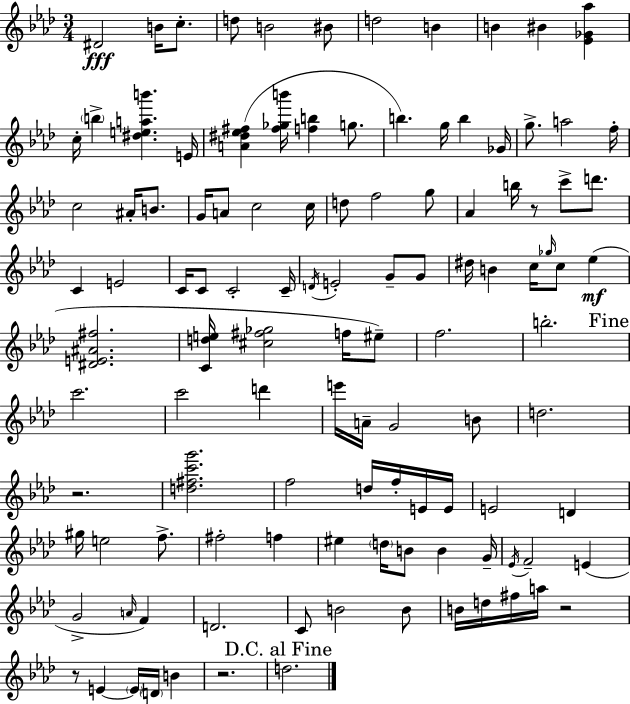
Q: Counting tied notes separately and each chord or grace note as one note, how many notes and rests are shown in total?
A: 113